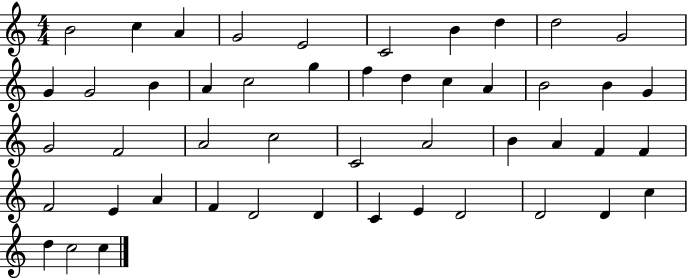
X:1
T:
M:4/4
L:1/8
K:C
B4 c2 A2 | G4 E4 | C4 B2 d2 | d4 G4 |
G2 G4 B2 | A2 c4 g2 | f2 d2 c2 A2 | B4 B2 G2 |
G4 F4 | A4 c4 | C4 A4 | B2 A2 F2 F2 |
F4 E2 A2 | F2 D4 D2 | C2 E2 D4 | D4 D2 c2 |
d2 c4 c2 |]